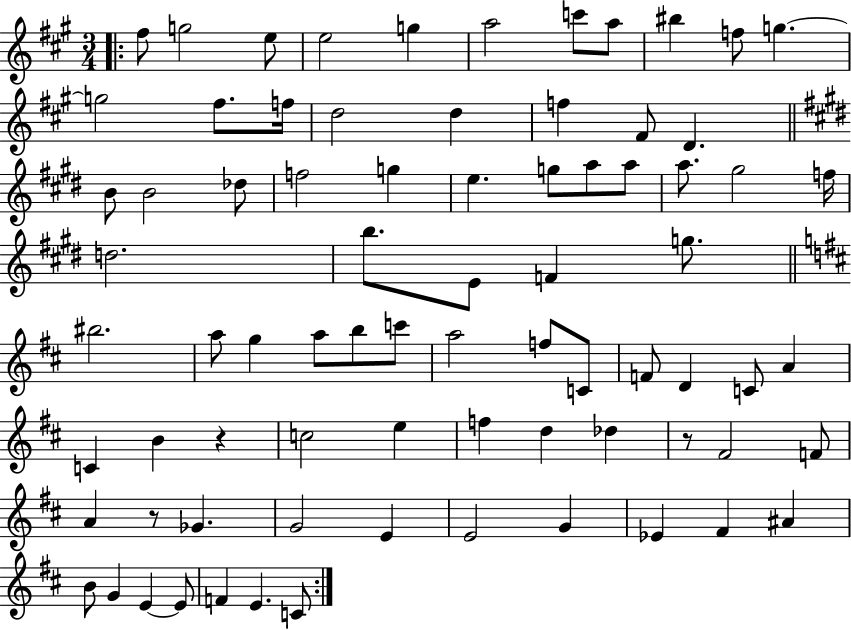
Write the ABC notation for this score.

X:1
T:
M:3/4
L:1/8
K:A
|: f =g4 e | e4 =g2 | a4 =c' a | ^b2 =f =g3- |
=g4 f3/2 =f/2 | d4 d2 | =f2 ^F D3 ||
K:E
B B4 _d | =f4 =g2 | e3 =g a a | a3/2 g4 =f/2 |
=d6 | b3/2 E =F2 =g3/2 ||
K:D
^b6 | a g2 a b =c' | a4 =f =C | =F D2 =C A2 |
=C2 B2 z2 | =c4 e2 | =f2 d2 _d2 | z F4 =F |
A2 z _G3 | G4 E2 | E4 G2 | _E2 F2 ^A2 |
B G2 E2- E | =F2 E3 =C :|